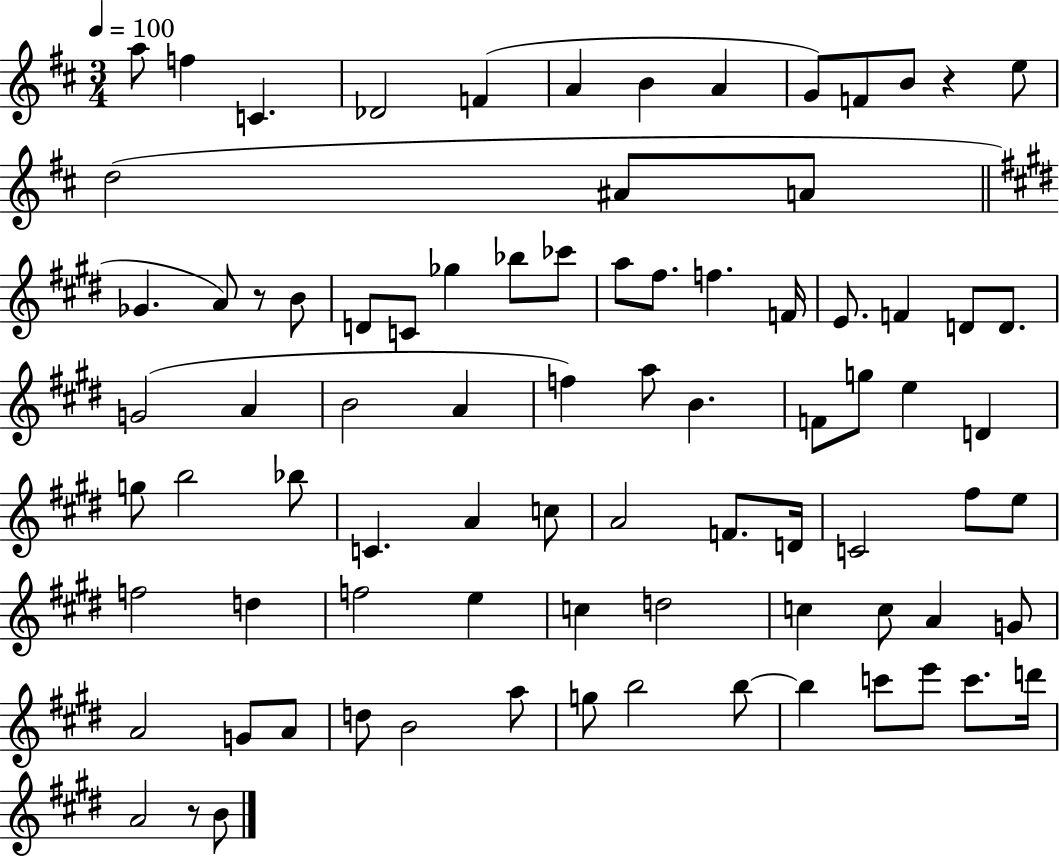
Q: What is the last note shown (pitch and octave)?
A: B4